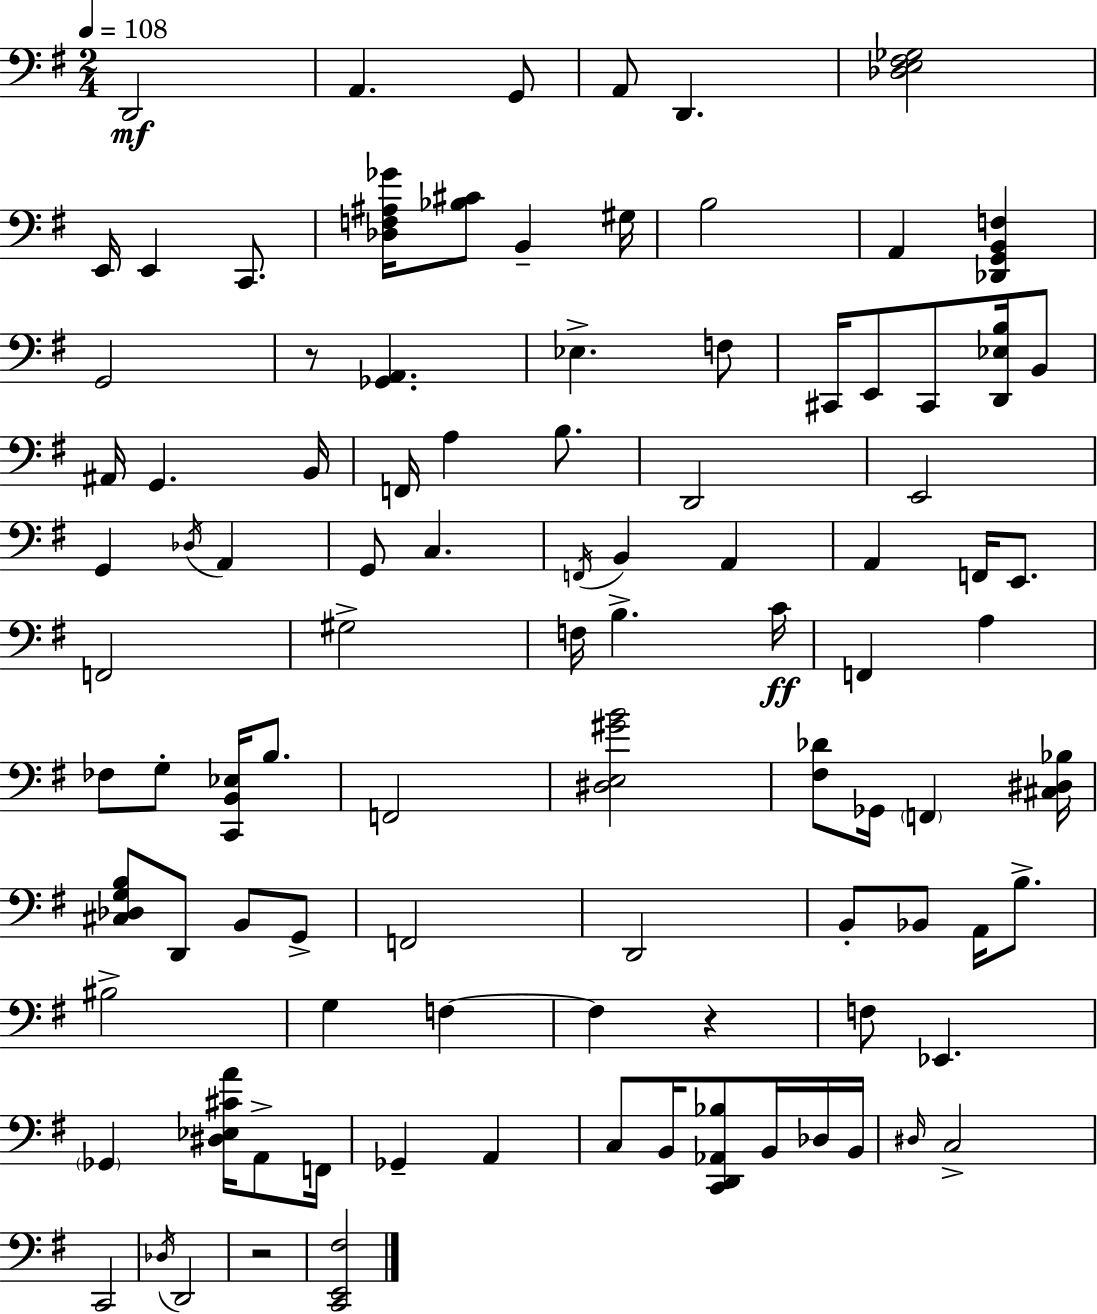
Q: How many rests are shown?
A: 3